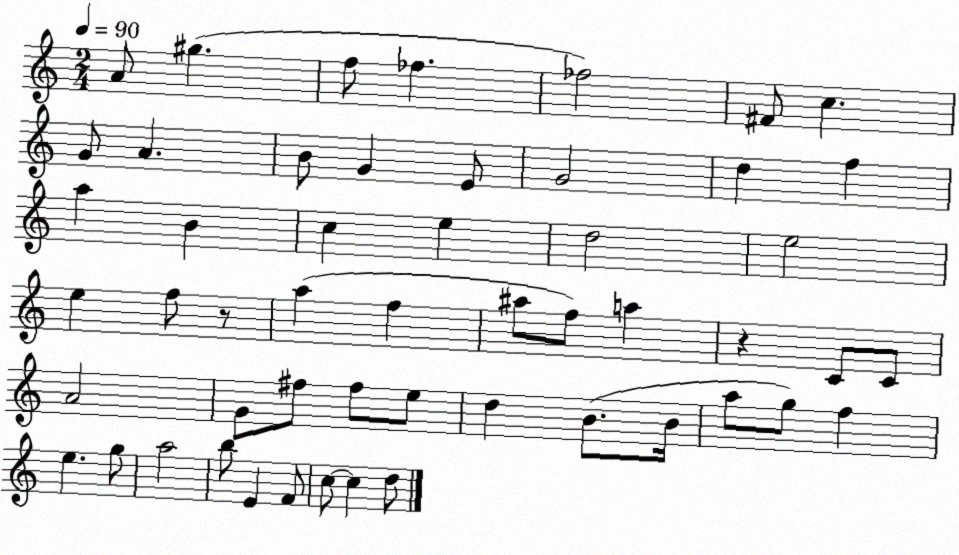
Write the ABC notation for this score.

X:1
T:
M:2/4
L:1/8
Q:1/4=90
K:C
A (^g3 | f _f3 | _f4) | ^F c3 |
G A3 | B G2 E | G4 | d2 f2 |
a2 B2 | c2 e2 | d4 | e4 |
e2 f z | (a2 f2 | ^a f) =a2 | z2 C C |
A4 | G ^f ^f e | d2 (B3/2 B/2 | a g) f2 |
e3 g | a4 | b E2 F | c- c2 d |]